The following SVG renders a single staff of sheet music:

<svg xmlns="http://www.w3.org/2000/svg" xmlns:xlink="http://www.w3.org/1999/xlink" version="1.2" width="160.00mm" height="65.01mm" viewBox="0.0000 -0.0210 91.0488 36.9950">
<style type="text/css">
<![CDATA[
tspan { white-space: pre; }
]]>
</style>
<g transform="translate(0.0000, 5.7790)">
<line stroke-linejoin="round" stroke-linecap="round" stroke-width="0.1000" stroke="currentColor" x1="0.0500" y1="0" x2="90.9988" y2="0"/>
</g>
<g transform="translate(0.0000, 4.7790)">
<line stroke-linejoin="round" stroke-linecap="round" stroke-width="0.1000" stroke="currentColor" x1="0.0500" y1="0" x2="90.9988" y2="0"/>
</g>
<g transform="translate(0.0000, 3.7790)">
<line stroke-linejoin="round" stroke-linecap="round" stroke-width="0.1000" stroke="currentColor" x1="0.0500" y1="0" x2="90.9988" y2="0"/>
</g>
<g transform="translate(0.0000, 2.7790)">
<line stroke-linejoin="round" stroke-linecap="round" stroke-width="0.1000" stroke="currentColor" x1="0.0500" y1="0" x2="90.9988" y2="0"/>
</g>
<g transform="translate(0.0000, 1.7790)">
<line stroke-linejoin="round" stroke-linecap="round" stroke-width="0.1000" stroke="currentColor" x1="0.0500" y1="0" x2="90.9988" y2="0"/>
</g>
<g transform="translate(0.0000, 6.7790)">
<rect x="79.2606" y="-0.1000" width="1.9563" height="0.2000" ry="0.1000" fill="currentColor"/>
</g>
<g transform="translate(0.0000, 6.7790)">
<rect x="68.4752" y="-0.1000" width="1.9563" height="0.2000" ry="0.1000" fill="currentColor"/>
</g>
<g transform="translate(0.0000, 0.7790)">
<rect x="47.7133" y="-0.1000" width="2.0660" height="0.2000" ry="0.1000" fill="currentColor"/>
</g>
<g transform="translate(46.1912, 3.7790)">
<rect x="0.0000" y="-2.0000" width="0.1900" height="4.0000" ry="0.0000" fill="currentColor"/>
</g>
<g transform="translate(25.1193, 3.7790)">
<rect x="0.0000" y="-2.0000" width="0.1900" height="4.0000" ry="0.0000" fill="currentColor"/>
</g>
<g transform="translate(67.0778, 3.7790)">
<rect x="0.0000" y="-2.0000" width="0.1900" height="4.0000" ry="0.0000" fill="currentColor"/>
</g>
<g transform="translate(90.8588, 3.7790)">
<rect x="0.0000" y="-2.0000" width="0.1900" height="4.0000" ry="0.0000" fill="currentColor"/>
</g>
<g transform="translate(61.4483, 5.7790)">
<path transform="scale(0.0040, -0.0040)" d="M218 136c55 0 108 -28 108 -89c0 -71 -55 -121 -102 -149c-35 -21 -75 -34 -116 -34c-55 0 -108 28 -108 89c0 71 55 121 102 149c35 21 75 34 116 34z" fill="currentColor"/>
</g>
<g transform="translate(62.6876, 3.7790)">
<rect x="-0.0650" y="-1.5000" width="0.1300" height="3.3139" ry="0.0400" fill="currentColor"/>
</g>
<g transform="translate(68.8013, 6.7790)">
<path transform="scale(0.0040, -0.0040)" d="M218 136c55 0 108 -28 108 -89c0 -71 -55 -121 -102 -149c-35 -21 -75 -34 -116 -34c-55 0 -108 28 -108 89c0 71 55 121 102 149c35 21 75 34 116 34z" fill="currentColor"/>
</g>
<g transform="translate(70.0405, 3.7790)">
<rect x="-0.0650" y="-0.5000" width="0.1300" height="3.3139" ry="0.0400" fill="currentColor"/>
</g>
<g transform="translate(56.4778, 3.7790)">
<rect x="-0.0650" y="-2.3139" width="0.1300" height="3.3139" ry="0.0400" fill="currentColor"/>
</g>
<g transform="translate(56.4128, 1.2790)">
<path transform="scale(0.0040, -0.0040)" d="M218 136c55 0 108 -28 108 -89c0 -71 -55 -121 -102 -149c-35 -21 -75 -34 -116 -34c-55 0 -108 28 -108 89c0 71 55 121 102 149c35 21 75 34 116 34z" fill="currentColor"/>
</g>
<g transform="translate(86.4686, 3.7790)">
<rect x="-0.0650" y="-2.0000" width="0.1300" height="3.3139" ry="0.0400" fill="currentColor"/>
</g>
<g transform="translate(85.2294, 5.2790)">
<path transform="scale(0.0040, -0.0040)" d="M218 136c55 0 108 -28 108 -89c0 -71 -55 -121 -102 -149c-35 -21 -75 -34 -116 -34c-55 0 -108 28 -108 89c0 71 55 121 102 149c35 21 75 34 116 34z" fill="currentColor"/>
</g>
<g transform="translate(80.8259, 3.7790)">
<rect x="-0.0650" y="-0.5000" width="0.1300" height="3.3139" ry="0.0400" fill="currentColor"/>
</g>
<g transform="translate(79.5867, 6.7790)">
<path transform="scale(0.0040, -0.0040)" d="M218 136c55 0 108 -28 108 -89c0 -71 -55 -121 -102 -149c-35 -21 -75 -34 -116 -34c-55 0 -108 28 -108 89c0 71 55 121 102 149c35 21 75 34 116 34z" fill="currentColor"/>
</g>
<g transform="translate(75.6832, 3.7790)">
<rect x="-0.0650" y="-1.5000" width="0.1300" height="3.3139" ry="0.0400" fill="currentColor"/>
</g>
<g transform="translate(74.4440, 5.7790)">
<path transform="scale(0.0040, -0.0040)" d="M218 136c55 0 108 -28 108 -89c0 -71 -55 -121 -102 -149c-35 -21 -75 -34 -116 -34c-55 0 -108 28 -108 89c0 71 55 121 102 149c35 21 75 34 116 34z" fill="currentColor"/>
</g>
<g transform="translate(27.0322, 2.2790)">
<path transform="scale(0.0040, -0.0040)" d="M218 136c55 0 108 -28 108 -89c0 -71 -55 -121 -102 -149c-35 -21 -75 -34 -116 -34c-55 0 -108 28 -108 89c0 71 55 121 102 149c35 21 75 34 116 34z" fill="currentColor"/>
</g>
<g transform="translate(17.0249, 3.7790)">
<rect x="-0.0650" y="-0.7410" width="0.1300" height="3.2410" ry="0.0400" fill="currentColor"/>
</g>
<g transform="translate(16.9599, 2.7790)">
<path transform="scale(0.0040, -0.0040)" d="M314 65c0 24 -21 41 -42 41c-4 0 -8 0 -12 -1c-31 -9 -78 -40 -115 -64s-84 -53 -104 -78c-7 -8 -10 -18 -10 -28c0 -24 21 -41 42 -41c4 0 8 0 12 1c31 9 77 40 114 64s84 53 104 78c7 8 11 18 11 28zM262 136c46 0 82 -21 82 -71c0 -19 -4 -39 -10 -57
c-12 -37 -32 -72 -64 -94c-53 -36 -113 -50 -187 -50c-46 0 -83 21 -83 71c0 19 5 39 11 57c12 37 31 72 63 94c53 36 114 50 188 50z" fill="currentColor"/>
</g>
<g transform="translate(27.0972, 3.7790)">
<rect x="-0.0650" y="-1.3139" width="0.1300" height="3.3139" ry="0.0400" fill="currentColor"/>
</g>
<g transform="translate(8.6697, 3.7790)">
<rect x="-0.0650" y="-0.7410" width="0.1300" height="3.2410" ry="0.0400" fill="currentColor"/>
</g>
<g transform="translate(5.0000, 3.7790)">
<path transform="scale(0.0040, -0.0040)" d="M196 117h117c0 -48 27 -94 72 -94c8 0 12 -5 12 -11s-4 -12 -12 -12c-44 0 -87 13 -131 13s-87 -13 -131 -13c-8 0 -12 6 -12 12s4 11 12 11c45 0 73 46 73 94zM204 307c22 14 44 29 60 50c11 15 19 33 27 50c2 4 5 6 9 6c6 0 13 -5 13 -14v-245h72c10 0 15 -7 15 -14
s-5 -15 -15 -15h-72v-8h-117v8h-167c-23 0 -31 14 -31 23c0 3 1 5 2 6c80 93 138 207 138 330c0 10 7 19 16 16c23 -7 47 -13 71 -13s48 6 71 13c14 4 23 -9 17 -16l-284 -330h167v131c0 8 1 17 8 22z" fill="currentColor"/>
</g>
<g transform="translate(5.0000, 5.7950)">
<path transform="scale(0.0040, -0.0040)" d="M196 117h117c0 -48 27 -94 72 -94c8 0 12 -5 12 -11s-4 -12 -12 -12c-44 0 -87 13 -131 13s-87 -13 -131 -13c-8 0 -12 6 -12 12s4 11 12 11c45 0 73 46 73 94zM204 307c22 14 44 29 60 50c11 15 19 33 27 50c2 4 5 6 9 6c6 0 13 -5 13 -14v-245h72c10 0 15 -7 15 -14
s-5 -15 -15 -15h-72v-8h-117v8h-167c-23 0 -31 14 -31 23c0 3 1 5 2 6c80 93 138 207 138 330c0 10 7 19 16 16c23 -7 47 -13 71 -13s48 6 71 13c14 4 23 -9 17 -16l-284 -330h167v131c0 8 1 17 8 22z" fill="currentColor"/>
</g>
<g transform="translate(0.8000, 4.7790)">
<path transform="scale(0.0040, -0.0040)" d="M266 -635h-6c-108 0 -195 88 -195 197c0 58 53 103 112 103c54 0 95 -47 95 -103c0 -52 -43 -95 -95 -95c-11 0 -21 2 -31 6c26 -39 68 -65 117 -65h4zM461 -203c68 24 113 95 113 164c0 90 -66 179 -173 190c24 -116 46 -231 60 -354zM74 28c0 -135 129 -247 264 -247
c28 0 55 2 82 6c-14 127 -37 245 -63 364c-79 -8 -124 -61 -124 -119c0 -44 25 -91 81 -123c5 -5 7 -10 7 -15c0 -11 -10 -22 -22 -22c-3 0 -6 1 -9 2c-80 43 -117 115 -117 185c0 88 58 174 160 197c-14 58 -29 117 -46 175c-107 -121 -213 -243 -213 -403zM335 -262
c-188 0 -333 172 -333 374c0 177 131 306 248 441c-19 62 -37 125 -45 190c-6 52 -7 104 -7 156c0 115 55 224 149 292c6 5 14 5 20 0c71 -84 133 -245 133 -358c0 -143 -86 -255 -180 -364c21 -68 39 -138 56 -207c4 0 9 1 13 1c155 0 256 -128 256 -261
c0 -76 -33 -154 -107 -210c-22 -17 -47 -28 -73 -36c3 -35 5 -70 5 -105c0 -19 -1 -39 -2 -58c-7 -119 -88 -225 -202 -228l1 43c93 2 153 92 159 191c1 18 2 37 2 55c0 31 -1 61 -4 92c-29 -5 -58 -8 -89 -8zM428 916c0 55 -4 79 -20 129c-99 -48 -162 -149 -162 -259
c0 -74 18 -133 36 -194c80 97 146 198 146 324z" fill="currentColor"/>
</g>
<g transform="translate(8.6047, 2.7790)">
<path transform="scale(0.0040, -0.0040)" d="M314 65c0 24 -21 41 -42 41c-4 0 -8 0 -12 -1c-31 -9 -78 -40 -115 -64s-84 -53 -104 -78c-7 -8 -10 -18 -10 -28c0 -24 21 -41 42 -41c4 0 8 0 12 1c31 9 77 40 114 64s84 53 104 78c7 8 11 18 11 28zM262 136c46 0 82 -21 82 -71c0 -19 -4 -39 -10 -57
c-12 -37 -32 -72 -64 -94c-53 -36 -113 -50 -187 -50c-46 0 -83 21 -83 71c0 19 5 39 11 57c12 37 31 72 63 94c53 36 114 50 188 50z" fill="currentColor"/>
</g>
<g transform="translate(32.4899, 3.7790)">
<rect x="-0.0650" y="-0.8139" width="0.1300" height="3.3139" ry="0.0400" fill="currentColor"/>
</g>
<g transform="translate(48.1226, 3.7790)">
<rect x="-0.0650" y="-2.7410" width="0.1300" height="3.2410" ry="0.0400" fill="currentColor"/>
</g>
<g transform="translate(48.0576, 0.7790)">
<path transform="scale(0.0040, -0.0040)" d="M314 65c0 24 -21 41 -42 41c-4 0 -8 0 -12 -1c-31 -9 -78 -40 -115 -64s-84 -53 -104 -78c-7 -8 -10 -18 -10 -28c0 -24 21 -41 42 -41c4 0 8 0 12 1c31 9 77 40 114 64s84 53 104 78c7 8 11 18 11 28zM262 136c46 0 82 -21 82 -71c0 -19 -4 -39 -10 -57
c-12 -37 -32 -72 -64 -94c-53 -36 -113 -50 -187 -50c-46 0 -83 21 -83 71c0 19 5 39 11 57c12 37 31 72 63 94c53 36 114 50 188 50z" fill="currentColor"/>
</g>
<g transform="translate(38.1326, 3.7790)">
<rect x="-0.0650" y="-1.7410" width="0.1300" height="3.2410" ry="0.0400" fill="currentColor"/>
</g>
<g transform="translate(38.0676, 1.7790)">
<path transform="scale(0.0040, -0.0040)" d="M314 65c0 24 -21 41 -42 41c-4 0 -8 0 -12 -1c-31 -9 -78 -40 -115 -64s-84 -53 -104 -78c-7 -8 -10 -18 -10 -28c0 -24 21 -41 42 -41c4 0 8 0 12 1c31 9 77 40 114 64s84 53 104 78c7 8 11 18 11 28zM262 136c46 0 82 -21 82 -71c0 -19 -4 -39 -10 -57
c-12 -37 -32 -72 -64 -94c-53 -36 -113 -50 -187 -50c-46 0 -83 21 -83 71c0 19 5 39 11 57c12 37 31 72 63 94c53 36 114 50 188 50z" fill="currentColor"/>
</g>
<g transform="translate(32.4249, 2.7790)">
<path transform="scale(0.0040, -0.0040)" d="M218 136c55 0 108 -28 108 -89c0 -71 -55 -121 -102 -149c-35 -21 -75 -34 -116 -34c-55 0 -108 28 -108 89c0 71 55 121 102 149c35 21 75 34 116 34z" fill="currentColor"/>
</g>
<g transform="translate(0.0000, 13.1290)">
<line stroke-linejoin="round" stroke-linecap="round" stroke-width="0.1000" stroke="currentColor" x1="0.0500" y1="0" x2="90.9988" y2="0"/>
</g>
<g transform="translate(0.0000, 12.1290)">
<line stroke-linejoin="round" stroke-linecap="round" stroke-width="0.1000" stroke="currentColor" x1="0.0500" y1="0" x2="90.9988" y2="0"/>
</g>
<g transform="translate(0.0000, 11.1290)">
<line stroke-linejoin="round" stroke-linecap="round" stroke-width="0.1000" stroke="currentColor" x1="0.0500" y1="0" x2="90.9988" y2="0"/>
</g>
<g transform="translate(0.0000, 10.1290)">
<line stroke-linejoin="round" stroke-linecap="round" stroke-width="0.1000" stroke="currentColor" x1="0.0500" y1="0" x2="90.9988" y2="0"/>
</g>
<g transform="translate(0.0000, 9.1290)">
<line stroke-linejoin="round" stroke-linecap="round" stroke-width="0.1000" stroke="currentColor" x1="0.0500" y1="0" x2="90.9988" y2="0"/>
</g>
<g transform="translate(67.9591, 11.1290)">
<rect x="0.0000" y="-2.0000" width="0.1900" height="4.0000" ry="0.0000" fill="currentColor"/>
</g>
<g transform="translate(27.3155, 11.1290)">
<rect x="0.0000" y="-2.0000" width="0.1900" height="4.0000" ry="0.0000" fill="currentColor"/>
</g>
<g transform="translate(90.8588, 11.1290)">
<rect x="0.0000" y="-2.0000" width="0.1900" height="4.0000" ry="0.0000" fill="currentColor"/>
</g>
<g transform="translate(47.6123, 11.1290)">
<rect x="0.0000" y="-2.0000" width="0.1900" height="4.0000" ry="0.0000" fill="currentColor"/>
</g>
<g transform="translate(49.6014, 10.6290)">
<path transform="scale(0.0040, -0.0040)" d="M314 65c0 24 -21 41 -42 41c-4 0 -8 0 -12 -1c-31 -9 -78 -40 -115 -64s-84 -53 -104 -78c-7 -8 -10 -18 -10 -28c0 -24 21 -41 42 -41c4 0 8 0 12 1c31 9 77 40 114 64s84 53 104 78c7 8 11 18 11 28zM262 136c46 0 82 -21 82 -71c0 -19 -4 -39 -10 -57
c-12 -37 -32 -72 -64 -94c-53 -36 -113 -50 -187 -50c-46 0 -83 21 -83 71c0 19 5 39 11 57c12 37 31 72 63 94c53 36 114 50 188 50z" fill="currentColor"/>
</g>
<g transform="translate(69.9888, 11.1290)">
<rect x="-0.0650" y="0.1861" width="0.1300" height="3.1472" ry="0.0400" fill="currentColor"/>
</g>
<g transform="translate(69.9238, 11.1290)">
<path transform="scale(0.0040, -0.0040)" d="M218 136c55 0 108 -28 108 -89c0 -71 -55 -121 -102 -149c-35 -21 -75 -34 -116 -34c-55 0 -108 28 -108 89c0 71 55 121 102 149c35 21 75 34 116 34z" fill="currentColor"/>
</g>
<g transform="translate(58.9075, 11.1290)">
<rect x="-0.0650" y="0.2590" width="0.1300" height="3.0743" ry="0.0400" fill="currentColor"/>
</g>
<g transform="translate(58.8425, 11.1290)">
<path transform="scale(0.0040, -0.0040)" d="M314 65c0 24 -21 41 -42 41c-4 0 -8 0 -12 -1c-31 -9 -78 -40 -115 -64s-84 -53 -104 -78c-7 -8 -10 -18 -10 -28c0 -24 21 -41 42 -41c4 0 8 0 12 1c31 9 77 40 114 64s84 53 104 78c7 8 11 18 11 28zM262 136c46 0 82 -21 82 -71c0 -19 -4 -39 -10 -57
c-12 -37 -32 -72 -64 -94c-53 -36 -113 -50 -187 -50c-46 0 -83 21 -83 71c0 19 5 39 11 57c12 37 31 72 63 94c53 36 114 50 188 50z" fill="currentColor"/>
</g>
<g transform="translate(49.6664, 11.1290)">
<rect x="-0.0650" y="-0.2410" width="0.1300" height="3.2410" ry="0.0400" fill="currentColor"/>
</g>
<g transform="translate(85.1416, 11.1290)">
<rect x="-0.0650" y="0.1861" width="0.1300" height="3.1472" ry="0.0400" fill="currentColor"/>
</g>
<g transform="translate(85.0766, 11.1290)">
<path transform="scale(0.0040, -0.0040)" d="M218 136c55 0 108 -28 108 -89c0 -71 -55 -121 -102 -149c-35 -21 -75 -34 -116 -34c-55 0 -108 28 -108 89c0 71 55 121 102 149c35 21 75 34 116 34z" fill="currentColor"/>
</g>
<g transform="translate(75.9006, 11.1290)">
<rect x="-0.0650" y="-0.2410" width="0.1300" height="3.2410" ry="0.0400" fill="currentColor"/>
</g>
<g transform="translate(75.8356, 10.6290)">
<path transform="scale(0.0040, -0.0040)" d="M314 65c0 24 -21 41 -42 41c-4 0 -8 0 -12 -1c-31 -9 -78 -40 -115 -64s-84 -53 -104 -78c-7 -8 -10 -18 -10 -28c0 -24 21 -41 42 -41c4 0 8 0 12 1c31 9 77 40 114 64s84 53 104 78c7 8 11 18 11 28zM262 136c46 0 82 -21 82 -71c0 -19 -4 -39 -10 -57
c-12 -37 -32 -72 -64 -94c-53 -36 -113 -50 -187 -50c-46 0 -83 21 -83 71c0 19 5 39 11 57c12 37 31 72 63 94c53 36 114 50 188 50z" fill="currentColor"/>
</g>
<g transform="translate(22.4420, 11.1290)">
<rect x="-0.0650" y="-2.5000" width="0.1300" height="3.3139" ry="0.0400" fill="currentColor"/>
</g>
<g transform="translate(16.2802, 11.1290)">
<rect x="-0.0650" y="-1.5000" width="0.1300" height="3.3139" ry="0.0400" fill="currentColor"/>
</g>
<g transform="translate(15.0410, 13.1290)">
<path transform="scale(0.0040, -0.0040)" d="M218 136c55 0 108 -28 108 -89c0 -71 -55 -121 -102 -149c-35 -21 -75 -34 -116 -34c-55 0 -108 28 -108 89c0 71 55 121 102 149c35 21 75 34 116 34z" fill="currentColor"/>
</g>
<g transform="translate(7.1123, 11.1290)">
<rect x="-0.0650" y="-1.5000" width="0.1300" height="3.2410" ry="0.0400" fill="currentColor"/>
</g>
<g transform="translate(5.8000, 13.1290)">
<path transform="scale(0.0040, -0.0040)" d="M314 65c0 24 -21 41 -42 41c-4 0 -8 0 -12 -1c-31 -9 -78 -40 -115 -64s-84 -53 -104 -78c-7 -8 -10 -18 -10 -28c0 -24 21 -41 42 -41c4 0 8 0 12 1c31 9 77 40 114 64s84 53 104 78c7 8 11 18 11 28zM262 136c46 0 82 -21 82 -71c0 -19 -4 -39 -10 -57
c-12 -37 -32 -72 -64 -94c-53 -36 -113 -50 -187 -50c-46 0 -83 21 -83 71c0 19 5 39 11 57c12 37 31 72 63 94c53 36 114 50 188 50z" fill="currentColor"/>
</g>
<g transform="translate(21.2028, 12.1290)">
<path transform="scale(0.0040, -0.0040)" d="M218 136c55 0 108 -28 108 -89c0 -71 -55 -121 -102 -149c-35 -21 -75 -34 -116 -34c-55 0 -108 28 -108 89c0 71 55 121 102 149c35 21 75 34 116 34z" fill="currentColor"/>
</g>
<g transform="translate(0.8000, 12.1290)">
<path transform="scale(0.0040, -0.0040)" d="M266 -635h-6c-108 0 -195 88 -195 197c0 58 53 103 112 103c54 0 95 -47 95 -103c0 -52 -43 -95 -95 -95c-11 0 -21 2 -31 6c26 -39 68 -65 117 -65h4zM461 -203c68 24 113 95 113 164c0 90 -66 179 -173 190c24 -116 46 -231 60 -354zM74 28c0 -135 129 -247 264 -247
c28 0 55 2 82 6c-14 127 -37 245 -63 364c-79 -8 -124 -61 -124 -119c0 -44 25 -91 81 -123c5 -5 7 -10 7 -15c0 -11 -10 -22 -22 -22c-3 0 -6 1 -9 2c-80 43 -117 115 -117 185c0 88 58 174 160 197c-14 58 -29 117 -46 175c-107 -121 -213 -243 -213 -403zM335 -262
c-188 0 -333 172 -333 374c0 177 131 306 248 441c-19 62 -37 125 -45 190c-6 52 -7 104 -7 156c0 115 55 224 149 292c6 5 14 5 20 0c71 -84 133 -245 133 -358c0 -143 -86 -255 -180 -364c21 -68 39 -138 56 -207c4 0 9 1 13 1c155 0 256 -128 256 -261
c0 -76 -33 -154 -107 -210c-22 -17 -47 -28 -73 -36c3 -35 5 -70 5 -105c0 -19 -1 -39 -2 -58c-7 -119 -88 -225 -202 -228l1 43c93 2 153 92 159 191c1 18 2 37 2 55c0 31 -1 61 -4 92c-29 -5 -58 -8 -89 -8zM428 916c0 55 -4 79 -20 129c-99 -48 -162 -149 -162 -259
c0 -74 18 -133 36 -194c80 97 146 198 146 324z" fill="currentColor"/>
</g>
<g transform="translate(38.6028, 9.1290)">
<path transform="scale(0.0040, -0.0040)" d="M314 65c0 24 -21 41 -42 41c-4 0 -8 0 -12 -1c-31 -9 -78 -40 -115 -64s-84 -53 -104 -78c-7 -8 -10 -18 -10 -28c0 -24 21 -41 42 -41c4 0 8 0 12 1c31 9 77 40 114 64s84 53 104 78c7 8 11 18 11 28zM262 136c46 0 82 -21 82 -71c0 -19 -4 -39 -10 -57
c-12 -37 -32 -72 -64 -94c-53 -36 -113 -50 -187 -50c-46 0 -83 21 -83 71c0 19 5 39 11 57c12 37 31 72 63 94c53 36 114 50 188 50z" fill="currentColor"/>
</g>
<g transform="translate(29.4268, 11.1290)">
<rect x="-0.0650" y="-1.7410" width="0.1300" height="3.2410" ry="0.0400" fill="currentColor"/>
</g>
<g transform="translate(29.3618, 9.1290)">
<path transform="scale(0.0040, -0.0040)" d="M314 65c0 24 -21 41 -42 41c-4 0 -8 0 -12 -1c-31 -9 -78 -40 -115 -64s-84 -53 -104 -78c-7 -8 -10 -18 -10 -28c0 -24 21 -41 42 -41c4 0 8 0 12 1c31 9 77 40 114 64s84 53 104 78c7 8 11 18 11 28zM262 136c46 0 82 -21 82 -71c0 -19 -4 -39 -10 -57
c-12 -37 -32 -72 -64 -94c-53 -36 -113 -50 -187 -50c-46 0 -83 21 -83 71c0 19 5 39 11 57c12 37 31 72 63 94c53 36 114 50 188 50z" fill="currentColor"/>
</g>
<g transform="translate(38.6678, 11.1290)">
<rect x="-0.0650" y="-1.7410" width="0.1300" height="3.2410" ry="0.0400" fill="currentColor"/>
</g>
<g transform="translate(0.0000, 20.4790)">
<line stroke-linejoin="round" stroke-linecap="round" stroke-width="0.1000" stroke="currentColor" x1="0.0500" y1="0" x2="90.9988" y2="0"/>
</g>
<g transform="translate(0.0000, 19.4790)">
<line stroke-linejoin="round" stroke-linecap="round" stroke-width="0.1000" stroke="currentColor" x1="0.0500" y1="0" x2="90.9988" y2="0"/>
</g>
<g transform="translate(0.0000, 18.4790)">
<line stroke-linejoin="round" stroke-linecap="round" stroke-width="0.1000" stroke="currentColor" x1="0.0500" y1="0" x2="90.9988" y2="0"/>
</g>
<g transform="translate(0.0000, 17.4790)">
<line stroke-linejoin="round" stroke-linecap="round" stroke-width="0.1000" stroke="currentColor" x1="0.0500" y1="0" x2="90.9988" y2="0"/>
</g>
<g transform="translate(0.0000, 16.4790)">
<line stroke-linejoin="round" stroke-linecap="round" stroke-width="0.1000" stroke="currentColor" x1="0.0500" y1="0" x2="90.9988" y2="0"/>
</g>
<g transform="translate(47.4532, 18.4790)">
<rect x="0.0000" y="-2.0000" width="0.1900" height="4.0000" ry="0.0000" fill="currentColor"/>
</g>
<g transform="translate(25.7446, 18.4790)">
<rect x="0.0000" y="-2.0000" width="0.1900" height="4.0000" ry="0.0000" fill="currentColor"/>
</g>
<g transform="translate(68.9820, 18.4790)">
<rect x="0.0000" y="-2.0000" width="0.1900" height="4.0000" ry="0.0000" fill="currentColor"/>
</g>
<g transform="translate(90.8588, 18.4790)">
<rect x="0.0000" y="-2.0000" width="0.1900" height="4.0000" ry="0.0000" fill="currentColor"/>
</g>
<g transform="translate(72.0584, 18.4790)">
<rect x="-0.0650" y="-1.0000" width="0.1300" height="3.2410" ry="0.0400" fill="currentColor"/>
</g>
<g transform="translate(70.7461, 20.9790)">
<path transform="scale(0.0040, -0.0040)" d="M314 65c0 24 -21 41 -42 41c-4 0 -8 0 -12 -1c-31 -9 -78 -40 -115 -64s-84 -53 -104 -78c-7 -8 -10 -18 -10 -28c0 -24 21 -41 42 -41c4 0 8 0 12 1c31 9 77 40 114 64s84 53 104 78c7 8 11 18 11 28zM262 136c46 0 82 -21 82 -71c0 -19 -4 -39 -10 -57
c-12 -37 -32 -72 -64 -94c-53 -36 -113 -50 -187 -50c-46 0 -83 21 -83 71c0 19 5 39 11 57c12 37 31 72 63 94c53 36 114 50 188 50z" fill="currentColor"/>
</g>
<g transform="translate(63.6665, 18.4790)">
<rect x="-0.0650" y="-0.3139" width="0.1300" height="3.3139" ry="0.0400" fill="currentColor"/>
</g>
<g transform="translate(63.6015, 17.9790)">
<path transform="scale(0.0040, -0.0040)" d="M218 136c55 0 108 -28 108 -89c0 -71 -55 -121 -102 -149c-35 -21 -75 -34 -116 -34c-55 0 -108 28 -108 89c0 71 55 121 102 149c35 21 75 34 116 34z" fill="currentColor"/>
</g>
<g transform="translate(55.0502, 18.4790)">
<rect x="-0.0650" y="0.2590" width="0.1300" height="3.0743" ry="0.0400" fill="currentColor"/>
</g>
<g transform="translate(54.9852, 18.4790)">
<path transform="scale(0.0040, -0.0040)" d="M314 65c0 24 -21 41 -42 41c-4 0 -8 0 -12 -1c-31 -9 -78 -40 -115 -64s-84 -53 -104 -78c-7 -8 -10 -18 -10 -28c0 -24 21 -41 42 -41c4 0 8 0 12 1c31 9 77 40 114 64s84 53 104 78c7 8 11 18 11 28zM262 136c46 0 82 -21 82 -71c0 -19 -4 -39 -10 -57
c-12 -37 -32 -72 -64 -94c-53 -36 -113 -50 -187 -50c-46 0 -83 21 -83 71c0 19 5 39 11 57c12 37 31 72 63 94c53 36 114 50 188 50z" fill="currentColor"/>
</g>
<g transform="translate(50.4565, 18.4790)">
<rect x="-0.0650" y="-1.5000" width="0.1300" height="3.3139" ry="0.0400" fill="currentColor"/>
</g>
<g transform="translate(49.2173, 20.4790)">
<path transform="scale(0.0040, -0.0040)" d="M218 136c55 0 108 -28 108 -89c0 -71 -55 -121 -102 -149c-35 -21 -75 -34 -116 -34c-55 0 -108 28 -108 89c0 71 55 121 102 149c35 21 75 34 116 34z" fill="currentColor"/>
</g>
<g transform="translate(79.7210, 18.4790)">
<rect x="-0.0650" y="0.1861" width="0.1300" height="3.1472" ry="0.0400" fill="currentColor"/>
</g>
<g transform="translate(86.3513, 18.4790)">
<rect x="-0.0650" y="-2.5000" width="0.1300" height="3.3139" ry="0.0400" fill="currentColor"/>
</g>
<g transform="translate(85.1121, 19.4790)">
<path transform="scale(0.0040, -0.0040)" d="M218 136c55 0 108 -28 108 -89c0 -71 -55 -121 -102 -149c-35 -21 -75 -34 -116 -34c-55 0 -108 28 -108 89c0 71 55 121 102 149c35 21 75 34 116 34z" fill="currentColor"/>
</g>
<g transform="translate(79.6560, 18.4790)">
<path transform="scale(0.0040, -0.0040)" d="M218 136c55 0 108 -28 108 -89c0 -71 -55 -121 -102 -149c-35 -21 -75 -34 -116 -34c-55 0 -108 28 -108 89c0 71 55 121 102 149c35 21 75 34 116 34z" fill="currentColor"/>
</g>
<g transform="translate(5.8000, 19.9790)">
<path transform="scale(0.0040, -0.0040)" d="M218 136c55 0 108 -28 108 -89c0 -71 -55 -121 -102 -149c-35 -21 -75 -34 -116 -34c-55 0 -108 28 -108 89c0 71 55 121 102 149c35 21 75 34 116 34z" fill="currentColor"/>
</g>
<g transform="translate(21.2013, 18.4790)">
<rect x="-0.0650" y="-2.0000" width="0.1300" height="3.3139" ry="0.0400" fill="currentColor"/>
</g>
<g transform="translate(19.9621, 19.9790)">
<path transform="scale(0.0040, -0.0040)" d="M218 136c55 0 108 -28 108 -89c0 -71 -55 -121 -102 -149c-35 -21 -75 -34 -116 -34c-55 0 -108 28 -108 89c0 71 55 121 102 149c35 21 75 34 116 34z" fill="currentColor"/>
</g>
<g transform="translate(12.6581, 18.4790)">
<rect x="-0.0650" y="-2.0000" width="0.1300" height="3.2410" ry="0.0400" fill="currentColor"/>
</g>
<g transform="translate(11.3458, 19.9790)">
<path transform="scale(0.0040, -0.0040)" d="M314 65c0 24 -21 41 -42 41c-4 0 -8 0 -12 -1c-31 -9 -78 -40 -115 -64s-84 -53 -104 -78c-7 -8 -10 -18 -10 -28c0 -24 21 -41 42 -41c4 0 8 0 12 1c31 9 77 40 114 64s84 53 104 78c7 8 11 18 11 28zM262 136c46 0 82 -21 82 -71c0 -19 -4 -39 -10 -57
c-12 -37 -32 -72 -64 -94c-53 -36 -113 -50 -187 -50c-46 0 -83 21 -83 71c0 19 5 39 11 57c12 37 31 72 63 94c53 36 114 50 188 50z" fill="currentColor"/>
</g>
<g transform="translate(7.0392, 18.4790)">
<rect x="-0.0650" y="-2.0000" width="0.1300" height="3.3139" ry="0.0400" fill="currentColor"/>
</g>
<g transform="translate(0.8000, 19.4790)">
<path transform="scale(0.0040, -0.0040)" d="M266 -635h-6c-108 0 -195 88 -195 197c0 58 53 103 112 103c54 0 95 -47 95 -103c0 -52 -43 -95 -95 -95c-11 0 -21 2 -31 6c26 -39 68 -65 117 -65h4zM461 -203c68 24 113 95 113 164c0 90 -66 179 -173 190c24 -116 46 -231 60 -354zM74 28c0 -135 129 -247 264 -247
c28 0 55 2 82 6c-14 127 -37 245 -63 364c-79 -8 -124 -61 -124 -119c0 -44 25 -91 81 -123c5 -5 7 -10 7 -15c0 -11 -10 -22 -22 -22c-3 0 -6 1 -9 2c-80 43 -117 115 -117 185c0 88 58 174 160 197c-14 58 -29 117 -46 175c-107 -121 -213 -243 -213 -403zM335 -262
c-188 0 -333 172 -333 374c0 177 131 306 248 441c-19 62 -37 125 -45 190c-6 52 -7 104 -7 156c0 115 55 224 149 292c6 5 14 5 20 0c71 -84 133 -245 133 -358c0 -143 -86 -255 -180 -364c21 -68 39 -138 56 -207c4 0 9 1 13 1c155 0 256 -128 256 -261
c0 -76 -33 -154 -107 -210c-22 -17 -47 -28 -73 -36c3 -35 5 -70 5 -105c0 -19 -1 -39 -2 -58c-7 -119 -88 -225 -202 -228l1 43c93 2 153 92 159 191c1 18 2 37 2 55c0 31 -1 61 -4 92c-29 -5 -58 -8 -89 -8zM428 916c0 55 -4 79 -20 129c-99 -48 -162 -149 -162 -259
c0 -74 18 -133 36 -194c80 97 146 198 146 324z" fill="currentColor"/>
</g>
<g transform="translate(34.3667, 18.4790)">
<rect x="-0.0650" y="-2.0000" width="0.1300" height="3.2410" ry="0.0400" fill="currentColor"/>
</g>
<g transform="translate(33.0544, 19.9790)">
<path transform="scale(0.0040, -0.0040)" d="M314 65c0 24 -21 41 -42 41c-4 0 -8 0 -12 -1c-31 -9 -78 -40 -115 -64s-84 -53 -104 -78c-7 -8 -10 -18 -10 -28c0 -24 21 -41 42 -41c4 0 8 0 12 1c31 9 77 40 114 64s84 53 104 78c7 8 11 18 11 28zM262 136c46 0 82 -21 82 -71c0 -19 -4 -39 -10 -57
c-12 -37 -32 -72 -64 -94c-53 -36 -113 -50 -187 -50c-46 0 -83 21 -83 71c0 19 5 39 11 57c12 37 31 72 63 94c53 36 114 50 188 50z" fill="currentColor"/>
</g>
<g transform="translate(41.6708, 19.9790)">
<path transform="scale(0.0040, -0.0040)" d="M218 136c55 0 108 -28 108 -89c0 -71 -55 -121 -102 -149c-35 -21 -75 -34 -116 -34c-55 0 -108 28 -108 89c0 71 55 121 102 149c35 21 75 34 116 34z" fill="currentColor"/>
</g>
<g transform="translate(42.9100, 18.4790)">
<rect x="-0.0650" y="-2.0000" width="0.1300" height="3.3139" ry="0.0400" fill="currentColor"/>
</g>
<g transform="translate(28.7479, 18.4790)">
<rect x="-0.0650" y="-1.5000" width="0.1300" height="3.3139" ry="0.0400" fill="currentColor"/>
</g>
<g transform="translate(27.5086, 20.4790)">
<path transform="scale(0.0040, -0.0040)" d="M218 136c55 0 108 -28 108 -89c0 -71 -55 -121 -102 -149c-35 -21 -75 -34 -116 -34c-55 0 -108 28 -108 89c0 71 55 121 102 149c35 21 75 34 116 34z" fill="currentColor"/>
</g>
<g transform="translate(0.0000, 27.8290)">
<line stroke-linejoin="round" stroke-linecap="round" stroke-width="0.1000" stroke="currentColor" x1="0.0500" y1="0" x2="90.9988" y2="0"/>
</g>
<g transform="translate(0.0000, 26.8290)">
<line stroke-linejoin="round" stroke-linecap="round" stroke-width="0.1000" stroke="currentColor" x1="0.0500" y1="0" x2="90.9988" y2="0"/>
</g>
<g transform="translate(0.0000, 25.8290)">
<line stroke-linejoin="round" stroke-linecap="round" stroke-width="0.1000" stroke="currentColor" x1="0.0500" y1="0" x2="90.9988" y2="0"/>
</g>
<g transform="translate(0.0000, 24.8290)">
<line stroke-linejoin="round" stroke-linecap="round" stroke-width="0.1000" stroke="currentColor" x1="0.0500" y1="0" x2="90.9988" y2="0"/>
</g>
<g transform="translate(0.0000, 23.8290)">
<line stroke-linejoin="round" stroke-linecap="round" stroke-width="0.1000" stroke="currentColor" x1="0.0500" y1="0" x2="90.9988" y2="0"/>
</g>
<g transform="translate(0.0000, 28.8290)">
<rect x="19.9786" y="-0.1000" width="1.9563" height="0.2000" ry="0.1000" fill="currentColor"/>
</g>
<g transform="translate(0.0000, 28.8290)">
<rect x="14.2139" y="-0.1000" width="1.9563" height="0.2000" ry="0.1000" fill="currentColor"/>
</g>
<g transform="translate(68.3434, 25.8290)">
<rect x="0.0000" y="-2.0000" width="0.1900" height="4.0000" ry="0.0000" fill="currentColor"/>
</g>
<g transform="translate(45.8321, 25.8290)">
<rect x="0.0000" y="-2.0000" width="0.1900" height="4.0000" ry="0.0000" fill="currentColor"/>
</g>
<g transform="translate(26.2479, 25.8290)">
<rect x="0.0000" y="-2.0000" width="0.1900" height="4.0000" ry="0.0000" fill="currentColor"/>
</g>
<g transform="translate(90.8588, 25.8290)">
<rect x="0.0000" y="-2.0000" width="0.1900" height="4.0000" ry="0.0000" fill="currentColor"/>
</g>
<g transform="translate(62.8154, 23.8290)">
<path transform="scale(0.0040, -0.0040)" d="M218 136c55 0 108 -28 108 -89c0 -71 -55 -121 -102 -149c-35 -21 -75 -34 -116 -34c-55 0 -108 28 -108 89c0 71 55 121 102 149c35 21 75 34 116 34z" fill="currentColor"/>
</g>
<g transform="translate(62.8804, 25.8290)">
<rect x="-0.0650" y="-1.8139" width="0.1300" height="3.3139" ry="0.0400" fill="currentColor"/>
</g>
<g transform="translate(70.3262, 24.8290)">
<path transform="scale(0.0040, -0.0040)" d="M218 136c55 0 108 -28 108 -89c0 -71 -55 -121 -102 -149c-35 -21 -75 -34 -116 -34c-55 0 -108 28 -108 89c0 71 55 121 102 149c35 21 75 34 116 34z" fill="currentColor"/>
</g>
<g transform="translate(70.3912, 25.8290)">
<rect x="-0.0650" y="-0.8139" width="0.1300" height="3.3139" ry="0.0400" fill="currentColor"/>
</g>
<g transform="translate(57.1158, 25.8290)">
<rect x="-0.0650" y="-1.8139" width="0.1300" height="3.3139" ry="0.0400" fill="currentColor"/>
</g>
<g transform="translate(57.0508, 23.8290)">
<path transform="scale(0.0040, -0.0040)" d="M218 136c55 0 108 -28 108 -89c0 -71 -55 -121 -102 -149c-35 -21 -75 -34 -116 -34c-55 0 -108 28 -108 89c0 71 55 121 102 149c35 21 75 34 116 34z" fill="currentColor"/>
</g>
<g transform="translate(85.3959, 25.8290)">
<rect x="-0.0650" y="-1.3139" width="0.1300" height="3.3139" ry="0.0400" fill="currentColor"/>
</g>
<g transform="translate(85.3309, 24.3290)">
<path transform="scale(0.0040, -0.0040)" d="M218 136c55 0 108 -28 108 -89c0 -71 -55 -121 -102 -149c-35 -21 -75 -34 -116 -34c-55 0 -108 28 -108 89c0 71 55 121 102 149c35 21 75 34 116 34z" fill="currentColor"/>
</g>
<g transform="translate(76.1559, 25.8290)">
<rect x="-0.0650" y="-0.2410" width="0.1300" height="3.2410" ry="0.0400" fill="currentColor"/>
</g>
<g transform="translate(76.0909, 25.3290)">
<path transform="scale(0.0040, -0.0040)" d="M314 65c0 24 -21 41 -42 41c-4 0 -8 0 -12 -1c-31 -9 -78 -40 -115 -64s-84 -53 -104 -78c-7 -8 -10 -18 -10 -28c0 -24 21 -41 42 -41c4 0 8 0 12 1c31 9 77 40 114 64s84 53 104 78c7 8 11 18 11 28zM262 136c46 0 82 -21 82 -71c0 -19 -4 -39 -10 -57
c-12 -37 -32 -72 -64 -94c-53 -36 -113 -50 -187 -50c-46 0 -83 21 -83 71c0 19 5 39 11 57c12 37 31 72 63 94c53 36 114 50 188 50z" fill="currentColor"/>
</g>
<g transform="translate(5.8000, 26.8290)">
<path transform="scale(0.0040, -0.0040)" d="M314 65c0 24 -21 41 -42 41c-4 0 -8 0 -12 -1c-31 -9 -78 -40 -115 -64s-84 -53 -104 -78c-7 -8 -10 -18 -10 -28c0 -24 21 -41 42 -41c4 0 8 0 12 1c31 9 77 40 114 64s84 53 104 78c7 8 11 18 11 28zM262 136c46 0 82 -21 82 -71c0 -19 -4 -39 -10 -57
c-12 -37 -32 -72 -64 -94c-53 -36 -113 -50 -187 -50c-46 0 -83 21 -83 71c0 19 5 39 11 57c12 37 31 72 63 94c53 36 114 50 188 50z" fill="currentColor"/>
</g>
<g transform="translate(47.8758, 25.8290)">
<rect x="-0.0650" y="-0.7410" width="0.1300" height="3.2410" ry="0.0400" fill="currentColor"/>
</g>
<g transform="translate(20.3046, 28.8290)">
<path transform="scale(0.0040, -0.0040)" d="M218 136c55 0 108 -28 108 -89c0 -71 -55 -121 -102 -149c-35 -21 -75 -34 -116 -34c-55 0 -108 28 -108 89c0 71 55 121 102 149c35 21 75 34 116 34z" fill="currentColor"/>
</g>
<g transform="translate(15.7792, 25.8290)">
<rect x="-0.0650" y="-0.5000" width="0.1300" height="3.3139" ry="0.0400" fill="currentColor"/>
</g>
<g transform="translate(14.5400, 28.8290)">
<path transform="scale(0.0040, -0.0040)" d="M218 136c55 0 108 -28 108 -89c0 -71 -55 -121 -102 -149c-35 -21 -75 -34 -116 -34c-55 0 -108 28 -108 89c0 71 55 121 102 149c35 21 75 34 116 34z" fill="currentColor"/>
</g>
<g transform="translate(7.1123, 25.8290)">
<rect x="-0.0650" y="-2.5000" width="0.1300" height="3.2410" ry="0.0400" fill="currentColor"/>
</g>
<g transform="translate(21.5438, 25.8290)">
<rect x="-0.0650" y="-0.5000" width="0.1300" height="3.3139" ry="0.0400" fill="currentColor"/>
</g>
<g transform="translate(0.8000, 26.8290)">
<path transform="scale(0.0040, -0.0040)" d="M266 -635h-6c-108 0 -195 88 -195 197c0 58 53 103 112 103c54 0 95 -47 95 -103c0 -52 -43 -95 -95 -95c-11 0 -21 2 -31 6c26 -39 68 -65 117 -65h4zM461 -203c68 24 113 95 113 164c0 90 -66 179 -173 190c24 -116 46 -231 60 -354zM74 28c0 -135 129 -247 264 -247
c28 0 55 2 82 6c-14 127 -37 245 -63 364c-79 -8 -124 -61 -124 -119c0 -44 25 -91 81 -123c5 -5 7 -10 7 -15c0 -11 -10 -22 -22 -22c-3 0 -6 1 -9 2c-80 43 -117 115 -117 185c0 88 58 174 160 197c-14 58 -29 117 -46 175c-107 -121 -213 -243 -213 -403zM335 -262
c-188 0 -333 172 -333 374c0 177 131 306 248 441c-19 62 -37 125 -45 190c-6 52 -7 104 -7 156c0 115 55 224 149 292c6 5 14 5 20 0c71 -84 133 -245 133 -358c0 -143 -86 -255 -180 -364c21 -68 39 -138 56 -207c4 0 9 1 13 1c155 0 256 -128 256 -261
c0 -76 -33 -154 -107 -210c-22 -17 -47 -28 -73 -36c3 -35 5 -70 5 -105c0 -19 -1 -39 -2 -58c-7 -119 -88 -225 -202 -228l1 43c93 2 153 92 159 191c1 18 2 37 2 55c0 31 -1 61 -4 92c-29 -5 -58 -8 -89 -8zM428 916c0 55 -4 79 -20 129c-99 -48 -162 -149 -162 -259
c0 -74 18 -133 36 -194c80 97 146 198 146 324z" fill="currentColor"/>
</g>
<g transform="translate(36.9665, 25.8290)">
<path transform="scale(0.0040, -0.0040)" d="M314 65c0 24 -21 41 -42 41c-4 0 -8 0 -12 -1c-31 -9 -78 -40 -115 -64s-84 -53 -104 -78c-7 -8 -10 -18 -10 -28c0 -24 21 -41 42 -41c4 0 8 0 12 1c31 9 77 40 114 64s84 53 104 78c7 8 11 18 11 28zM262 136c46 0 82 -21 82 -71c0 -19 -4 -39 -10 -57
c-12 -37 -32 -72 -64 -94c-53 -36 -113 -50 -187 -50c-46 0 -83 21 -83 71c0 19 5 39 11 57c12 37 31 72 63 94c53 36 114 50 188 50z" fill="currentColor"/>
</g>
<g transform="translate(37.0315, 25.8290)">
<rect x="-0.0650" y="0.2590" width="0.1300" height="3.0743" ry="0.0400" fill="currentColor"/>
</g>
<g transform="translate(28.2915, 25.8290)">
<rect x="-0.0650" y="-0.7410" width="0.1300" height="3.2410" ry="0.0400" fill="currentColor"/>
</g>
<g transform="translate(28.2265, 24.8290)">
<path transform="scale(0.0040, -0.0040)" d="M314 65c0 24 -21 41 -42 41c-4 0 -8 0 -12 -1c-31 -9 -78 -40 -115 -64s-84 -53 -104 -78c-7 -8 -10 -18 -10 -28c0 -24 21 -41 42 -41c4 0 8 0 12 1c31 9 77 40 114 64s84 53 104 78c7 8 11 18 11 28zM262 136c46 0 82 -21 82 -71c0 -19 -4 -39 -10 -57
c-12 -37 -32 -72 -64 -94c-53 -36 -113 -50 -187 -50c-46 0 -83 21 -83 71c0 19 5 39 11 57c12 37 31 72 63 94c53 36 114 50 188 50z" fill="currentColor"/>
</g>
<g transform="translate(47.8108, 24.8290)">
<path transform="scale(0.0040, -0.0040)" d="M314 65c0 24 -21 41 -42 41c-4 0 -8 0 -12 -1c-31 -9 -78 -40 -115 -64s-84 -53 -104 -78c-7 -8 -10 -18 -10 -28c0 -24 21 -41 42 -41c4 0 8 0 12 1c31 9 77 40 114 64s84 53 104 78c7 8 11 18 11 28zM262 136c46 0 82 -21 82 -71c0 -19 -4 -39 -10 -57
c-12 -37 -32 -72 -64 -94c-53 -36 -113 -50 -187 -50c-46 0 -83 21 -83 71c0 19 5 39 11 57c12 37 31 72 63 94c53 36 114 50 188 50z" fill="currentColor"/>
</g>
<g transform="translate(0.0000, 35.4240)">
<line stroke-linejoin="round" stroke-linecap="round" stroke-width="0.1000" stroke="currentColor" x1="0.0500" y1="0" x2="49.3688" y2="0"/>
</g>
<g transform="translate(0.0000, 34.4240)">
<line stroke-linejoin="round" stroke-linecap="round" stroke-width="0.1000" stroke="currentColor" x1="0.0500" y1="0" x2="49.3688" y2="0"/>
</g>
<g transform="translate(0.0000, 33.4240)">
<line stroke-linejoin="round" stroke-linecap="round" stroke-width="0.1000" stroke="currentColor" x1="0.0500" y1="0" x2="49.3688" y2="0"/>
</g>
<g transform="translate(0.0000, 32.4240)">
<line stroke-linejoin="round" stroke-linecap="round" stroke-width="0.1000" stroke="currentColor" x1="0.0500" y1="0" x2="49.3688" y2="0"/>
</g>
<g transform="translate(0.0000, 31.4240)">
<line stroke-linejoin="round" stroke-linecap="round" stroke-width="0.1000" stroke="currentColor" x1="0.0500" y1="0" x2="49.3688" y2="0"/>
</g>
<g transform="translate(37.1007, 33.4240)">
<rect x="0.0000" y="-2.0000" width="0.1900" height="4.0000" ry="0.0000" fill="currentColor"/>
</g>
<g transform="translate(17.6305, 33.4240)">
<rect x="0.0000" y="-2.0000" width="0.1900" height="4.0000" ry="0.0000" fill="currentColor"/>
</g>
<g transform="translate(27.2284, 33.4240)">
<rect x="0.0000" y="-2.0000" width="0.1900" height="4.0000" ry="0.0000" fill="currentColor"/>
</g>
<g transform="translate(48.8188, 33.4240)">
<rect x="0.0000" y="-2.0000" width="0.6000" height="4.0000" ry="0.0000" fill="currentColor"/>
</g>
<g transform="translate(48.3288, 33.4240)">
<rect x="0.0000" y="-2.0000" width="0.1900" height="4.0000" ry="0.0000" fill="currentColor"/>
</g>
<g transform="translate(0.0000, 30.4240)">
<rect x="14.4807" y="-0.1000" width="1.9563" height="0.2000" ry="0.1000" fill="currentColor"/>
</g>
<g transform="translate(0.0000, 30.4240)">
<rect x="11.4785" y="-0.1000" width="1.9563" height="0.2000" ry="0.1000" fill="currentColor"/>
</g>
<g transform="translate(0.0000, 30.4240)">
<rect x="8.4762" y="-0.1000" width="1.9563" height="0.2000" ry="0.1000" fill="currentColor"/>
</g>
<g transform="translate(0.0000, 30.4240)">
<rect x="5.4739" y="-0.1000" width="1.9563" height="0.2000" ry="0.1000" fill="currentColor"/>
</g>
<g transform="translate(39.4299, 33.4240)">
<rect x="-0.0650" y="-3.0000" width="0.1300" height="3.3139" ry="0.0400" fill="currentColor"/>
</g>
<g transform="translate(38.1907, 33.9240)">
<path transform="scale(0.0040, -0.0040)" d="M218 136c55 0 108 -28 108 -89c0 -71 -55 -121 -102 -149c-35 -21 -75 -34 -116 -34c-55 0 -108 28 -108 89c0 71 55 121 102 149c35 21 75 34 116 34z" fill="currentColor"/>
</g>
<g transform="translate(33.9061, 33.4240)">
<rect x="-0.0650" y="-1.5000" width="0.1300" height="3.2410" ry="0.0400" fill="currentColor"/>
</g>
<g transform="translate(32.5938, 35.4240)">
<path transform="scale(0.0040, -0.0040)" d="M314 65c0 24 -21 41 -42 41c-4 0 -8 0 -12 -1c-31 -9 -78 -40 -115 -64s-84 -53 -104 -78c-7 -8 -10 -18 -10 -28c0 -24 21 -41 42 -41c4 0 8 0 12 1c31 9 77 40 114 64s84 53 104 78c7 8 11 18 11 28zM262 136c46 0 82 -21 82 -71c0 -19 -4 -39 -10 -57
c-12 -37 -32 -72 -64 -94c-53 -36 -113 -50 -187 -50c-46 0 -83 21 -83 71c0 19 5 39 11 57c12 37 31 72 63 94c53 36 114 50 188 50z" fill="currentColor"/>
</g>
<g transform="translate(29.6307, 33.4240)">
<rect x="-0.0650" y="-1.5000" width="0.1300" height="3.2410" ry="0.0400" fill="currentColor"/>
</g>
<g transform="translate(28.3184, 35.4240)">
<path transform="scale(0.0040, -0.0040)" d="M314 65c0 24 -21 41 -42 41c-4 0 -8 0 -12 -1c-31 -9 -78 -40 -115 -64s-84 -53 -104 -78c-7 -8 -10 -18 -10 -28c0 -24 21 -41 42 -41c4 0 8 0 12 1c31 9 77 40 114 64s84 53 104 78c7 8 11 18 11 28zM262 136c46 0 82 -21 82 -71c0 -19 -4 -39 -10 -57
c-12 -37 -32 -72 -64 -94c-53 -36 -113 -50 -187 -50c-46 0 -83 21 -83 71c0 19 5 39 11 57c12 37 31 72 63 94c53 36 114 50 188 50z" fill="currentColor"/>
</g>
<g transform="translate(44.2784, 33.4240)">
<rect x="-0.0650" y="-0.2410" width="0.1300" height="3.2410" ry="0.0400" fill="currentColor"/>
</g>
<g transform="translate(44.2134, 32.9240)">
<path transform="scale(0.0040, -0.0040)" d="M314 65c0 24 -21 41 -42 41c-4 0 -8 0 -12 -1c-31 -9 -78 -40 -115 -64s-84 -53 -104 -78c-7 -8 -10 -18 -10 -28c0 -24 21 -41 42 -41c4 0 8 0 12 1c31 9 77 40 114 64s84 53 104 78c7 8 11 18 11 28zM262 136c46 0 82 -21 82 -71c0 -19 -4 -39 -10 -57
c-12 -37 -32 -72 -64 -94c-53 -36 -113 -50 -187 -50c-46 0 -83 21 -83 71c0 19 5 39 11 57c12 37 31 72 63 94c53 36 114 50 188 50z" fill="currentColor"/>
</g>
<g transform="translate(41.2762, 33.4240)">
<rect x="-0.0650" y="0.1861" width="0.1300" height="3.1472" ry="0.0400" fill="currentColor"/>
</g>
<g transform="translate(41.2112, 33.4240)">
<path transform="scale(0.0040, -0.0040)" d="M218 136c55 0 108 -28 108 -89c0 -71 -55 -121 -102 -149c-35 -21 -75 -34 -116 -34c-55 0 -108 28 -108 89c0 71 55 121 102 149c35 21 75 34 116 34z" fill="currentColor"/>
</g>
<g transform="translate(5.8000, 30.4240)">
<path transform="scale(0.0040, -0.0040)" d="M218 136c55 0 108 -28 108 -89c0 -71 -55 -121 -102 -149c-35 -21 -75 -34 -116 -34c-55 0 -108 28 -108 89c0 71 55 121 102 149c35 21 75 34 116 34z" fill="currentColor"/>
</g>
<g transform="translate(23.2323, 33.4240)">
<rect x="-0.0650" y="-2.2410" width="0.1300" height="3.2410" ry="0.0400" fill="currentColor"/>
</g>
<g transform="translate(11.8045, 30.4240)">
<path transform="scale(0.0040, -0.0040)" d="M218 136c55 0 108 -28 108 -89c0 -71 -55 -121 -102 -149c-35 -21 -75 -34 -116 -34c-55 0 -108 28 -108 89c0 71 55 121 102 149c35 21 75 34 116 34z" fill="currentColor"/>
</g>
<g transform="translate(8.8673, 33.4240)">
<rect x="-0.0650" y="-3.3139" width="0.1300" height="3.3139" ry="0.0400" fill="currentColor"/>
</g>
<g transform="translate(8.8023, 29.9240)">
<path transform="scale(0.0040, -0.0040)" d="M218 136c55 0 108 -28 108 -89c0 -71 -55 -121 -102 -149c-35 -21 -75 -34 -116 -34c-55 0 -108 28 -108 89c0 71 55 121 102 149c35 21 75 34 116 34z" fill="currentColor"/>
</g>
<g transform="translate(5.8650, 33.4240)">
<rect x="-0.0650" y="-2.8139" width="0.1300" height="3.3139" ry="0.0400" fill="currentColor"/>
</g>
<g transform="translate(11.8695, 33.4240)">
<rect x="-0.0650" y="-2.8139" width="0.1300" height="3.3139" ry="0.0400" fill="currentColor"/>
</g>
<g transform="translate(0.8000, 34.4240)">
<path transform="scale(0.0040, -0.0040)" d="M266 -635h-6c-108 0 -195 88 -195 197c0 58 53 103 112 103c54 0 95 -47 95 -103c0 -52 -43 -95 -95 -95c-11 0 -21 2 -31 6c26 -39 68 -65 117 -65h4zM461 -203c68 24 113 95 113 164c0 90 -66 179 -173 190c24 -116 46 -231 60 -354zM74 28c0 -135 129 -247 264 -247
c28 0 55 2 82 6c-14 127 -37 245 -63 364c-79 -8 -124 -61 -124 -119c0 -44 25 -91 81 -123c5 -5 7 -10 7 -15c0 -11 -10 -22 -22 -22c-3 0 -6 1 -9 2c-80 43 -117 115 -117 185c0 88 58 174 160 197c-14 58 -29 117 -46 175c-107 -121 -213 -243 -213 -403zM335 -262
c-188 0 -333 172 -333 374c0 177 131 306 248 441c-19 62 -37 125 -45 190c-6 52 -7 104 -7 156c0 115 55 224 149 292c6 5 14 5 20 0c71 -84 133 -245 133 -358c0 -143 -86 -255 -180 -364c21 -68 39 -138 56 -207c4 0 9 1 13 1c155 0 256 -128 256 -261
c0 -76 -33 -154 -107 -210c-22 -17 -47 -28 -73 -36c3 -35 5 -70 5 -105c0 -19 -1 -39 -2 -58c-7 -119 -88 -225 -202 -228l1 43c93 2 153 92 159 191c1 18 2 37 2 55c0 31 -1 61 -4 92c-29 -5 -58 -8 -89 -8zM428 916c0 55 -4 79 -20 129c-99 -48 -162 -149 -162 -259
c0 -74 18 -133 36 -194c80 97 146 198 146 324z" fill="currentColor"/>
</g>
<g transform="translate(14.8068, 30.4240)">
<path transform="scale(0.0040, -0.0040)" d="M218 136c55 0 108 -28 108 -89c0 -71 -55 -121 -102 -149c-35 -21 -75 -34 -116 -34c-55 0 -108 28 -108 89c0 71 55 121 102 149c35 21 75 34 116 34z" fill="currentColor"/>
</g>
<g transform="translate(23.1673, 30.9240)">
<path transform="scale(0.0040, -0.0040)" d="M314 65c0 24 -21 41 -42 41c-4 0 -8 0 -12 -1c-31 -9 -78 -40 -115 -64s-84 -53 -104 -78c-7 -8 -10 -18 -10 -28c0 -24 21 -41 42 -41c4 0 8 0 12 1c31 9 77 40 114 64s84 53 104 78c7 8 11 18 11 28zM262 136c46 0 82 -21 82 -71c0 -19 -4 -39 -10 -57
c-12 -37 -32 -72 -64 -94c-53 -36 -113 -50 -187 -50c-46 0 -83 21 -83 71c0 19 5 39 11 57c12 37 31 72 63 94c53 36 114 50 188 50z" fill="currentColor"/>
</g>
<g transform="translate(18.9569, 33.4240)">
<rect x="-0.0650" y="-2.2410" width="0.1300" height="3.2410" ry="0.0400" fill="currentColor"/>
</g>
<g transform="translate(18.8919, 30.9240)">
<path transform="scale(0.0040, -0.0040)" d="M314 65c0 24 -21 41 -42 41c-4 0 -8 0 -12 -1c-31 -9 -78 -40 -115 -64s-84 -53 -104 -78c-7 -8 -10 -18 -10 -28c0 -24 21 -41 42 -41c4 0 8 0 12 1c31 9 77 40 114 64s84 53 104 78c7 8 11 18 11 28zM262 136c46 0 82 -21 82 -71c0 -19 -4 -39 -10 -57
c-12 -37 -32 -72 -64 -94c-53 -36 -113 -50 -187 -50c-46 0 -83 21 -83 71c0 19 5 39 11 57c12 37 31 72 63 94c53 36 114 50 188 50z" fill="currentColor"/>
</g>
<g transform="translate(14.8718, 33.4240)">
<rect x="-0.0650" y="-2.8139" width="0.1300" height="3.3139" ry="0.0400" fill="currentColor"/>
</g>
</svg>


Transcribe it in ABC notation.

X:1
T:
M:4/4
L:1/8
K:C
d4 d4 | e2 d2 f4 | a4 g2 E2 | C2 E2 C2 F2 |
E4 E2 G2 | f4 f4 | c4 B4 | B2 c4 B2 |
F2 F4 F2 | E2 F4 F2 | E2 B4 c2 | D4 B2 G2 |
G4 C2 C2 | d4 B4 | d4 f2 f2 | d2 c4 e2 |
a2 b2 a2 a2 | g4 g4 | E4 E4 | A2 B2 c4 |]